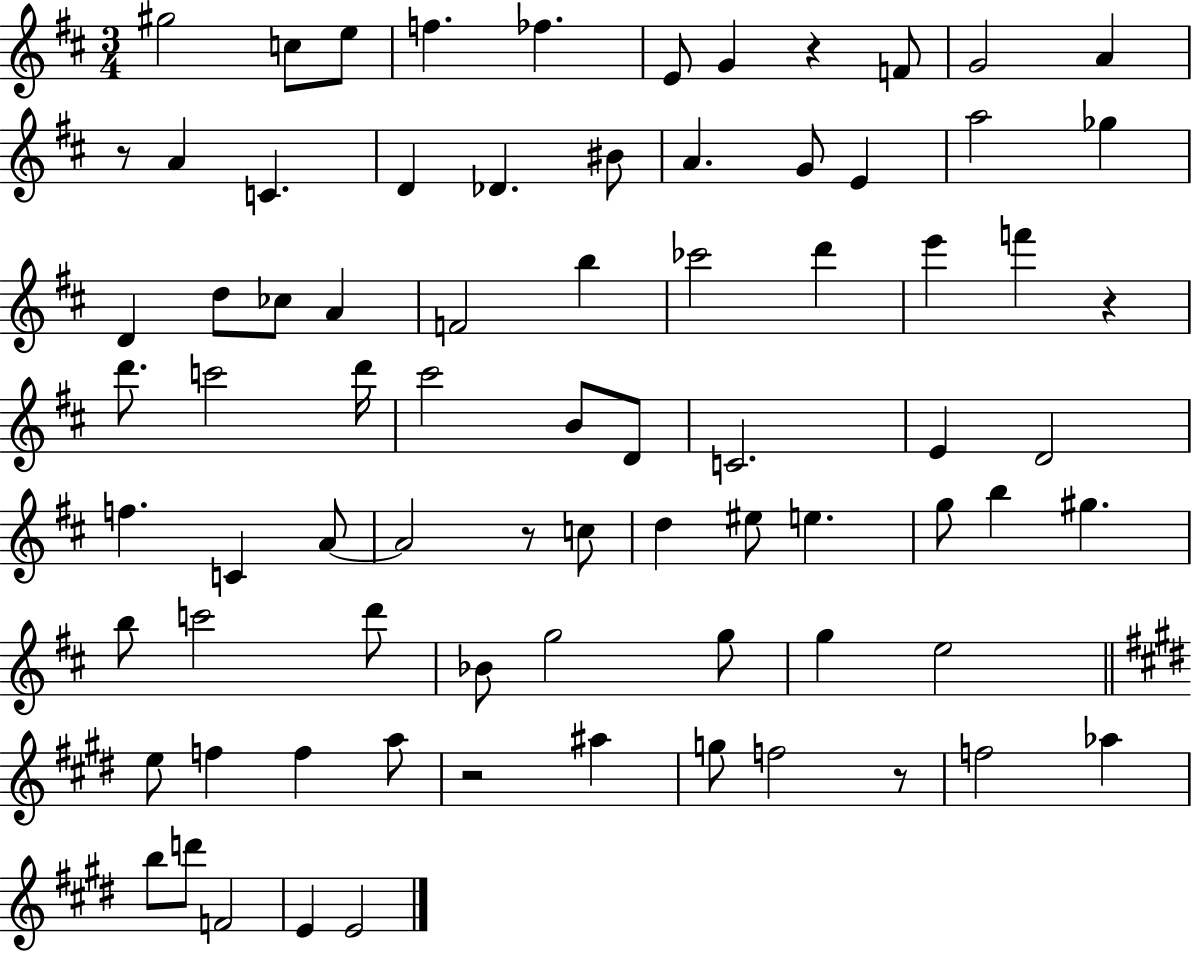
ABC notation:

X:1
T:
M:3/4
L:1/8
K:D
^g4 =c e | =f3 _f3 | E G2 z2 =F | G4 A2 |
z A2 =C3 | D2 _D3 ^B | A3 G E2 | a4 _g2 |
D2 d _c A2 | =F4 b2 | _c'4 d'2 | e'2 =f'2 z2 |
d'3/2 =c'4 d'/2 | c'4 B D | =C6 | E2 D4 |
=f3 =C2 A- | A4 z =c | d2 ^e =e3 | g b2 ^g3 |
b =c'4 d' | _B g4 g | g2 e4 ||
K:E
e =f2 =f2 a | z4 ^a2 | =g =f4 z | =f4 _a2 |
b =d' =F4 | E2 E4 |]